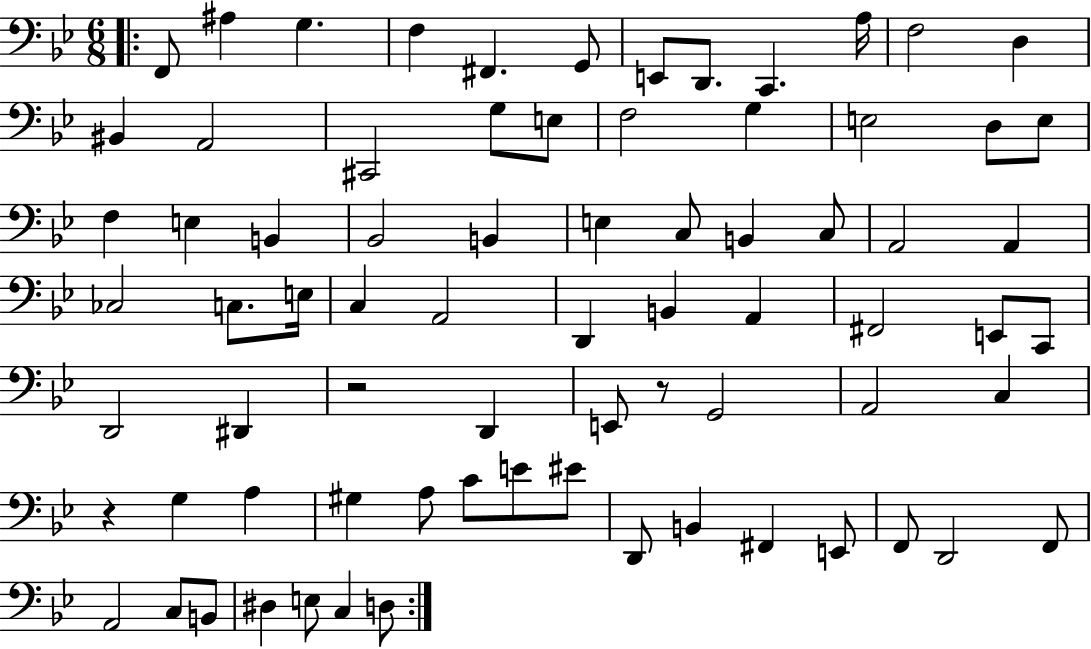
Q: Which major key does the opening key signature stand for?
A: Bb major